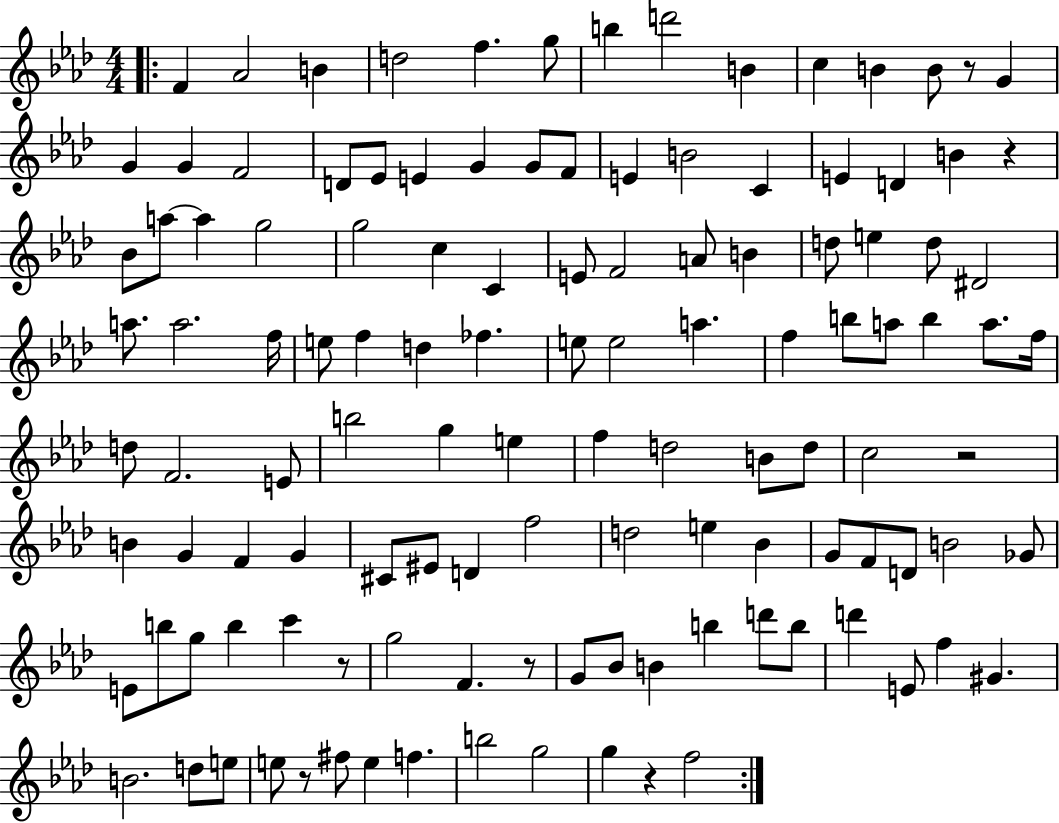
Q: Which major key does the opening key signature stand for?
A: Ab major